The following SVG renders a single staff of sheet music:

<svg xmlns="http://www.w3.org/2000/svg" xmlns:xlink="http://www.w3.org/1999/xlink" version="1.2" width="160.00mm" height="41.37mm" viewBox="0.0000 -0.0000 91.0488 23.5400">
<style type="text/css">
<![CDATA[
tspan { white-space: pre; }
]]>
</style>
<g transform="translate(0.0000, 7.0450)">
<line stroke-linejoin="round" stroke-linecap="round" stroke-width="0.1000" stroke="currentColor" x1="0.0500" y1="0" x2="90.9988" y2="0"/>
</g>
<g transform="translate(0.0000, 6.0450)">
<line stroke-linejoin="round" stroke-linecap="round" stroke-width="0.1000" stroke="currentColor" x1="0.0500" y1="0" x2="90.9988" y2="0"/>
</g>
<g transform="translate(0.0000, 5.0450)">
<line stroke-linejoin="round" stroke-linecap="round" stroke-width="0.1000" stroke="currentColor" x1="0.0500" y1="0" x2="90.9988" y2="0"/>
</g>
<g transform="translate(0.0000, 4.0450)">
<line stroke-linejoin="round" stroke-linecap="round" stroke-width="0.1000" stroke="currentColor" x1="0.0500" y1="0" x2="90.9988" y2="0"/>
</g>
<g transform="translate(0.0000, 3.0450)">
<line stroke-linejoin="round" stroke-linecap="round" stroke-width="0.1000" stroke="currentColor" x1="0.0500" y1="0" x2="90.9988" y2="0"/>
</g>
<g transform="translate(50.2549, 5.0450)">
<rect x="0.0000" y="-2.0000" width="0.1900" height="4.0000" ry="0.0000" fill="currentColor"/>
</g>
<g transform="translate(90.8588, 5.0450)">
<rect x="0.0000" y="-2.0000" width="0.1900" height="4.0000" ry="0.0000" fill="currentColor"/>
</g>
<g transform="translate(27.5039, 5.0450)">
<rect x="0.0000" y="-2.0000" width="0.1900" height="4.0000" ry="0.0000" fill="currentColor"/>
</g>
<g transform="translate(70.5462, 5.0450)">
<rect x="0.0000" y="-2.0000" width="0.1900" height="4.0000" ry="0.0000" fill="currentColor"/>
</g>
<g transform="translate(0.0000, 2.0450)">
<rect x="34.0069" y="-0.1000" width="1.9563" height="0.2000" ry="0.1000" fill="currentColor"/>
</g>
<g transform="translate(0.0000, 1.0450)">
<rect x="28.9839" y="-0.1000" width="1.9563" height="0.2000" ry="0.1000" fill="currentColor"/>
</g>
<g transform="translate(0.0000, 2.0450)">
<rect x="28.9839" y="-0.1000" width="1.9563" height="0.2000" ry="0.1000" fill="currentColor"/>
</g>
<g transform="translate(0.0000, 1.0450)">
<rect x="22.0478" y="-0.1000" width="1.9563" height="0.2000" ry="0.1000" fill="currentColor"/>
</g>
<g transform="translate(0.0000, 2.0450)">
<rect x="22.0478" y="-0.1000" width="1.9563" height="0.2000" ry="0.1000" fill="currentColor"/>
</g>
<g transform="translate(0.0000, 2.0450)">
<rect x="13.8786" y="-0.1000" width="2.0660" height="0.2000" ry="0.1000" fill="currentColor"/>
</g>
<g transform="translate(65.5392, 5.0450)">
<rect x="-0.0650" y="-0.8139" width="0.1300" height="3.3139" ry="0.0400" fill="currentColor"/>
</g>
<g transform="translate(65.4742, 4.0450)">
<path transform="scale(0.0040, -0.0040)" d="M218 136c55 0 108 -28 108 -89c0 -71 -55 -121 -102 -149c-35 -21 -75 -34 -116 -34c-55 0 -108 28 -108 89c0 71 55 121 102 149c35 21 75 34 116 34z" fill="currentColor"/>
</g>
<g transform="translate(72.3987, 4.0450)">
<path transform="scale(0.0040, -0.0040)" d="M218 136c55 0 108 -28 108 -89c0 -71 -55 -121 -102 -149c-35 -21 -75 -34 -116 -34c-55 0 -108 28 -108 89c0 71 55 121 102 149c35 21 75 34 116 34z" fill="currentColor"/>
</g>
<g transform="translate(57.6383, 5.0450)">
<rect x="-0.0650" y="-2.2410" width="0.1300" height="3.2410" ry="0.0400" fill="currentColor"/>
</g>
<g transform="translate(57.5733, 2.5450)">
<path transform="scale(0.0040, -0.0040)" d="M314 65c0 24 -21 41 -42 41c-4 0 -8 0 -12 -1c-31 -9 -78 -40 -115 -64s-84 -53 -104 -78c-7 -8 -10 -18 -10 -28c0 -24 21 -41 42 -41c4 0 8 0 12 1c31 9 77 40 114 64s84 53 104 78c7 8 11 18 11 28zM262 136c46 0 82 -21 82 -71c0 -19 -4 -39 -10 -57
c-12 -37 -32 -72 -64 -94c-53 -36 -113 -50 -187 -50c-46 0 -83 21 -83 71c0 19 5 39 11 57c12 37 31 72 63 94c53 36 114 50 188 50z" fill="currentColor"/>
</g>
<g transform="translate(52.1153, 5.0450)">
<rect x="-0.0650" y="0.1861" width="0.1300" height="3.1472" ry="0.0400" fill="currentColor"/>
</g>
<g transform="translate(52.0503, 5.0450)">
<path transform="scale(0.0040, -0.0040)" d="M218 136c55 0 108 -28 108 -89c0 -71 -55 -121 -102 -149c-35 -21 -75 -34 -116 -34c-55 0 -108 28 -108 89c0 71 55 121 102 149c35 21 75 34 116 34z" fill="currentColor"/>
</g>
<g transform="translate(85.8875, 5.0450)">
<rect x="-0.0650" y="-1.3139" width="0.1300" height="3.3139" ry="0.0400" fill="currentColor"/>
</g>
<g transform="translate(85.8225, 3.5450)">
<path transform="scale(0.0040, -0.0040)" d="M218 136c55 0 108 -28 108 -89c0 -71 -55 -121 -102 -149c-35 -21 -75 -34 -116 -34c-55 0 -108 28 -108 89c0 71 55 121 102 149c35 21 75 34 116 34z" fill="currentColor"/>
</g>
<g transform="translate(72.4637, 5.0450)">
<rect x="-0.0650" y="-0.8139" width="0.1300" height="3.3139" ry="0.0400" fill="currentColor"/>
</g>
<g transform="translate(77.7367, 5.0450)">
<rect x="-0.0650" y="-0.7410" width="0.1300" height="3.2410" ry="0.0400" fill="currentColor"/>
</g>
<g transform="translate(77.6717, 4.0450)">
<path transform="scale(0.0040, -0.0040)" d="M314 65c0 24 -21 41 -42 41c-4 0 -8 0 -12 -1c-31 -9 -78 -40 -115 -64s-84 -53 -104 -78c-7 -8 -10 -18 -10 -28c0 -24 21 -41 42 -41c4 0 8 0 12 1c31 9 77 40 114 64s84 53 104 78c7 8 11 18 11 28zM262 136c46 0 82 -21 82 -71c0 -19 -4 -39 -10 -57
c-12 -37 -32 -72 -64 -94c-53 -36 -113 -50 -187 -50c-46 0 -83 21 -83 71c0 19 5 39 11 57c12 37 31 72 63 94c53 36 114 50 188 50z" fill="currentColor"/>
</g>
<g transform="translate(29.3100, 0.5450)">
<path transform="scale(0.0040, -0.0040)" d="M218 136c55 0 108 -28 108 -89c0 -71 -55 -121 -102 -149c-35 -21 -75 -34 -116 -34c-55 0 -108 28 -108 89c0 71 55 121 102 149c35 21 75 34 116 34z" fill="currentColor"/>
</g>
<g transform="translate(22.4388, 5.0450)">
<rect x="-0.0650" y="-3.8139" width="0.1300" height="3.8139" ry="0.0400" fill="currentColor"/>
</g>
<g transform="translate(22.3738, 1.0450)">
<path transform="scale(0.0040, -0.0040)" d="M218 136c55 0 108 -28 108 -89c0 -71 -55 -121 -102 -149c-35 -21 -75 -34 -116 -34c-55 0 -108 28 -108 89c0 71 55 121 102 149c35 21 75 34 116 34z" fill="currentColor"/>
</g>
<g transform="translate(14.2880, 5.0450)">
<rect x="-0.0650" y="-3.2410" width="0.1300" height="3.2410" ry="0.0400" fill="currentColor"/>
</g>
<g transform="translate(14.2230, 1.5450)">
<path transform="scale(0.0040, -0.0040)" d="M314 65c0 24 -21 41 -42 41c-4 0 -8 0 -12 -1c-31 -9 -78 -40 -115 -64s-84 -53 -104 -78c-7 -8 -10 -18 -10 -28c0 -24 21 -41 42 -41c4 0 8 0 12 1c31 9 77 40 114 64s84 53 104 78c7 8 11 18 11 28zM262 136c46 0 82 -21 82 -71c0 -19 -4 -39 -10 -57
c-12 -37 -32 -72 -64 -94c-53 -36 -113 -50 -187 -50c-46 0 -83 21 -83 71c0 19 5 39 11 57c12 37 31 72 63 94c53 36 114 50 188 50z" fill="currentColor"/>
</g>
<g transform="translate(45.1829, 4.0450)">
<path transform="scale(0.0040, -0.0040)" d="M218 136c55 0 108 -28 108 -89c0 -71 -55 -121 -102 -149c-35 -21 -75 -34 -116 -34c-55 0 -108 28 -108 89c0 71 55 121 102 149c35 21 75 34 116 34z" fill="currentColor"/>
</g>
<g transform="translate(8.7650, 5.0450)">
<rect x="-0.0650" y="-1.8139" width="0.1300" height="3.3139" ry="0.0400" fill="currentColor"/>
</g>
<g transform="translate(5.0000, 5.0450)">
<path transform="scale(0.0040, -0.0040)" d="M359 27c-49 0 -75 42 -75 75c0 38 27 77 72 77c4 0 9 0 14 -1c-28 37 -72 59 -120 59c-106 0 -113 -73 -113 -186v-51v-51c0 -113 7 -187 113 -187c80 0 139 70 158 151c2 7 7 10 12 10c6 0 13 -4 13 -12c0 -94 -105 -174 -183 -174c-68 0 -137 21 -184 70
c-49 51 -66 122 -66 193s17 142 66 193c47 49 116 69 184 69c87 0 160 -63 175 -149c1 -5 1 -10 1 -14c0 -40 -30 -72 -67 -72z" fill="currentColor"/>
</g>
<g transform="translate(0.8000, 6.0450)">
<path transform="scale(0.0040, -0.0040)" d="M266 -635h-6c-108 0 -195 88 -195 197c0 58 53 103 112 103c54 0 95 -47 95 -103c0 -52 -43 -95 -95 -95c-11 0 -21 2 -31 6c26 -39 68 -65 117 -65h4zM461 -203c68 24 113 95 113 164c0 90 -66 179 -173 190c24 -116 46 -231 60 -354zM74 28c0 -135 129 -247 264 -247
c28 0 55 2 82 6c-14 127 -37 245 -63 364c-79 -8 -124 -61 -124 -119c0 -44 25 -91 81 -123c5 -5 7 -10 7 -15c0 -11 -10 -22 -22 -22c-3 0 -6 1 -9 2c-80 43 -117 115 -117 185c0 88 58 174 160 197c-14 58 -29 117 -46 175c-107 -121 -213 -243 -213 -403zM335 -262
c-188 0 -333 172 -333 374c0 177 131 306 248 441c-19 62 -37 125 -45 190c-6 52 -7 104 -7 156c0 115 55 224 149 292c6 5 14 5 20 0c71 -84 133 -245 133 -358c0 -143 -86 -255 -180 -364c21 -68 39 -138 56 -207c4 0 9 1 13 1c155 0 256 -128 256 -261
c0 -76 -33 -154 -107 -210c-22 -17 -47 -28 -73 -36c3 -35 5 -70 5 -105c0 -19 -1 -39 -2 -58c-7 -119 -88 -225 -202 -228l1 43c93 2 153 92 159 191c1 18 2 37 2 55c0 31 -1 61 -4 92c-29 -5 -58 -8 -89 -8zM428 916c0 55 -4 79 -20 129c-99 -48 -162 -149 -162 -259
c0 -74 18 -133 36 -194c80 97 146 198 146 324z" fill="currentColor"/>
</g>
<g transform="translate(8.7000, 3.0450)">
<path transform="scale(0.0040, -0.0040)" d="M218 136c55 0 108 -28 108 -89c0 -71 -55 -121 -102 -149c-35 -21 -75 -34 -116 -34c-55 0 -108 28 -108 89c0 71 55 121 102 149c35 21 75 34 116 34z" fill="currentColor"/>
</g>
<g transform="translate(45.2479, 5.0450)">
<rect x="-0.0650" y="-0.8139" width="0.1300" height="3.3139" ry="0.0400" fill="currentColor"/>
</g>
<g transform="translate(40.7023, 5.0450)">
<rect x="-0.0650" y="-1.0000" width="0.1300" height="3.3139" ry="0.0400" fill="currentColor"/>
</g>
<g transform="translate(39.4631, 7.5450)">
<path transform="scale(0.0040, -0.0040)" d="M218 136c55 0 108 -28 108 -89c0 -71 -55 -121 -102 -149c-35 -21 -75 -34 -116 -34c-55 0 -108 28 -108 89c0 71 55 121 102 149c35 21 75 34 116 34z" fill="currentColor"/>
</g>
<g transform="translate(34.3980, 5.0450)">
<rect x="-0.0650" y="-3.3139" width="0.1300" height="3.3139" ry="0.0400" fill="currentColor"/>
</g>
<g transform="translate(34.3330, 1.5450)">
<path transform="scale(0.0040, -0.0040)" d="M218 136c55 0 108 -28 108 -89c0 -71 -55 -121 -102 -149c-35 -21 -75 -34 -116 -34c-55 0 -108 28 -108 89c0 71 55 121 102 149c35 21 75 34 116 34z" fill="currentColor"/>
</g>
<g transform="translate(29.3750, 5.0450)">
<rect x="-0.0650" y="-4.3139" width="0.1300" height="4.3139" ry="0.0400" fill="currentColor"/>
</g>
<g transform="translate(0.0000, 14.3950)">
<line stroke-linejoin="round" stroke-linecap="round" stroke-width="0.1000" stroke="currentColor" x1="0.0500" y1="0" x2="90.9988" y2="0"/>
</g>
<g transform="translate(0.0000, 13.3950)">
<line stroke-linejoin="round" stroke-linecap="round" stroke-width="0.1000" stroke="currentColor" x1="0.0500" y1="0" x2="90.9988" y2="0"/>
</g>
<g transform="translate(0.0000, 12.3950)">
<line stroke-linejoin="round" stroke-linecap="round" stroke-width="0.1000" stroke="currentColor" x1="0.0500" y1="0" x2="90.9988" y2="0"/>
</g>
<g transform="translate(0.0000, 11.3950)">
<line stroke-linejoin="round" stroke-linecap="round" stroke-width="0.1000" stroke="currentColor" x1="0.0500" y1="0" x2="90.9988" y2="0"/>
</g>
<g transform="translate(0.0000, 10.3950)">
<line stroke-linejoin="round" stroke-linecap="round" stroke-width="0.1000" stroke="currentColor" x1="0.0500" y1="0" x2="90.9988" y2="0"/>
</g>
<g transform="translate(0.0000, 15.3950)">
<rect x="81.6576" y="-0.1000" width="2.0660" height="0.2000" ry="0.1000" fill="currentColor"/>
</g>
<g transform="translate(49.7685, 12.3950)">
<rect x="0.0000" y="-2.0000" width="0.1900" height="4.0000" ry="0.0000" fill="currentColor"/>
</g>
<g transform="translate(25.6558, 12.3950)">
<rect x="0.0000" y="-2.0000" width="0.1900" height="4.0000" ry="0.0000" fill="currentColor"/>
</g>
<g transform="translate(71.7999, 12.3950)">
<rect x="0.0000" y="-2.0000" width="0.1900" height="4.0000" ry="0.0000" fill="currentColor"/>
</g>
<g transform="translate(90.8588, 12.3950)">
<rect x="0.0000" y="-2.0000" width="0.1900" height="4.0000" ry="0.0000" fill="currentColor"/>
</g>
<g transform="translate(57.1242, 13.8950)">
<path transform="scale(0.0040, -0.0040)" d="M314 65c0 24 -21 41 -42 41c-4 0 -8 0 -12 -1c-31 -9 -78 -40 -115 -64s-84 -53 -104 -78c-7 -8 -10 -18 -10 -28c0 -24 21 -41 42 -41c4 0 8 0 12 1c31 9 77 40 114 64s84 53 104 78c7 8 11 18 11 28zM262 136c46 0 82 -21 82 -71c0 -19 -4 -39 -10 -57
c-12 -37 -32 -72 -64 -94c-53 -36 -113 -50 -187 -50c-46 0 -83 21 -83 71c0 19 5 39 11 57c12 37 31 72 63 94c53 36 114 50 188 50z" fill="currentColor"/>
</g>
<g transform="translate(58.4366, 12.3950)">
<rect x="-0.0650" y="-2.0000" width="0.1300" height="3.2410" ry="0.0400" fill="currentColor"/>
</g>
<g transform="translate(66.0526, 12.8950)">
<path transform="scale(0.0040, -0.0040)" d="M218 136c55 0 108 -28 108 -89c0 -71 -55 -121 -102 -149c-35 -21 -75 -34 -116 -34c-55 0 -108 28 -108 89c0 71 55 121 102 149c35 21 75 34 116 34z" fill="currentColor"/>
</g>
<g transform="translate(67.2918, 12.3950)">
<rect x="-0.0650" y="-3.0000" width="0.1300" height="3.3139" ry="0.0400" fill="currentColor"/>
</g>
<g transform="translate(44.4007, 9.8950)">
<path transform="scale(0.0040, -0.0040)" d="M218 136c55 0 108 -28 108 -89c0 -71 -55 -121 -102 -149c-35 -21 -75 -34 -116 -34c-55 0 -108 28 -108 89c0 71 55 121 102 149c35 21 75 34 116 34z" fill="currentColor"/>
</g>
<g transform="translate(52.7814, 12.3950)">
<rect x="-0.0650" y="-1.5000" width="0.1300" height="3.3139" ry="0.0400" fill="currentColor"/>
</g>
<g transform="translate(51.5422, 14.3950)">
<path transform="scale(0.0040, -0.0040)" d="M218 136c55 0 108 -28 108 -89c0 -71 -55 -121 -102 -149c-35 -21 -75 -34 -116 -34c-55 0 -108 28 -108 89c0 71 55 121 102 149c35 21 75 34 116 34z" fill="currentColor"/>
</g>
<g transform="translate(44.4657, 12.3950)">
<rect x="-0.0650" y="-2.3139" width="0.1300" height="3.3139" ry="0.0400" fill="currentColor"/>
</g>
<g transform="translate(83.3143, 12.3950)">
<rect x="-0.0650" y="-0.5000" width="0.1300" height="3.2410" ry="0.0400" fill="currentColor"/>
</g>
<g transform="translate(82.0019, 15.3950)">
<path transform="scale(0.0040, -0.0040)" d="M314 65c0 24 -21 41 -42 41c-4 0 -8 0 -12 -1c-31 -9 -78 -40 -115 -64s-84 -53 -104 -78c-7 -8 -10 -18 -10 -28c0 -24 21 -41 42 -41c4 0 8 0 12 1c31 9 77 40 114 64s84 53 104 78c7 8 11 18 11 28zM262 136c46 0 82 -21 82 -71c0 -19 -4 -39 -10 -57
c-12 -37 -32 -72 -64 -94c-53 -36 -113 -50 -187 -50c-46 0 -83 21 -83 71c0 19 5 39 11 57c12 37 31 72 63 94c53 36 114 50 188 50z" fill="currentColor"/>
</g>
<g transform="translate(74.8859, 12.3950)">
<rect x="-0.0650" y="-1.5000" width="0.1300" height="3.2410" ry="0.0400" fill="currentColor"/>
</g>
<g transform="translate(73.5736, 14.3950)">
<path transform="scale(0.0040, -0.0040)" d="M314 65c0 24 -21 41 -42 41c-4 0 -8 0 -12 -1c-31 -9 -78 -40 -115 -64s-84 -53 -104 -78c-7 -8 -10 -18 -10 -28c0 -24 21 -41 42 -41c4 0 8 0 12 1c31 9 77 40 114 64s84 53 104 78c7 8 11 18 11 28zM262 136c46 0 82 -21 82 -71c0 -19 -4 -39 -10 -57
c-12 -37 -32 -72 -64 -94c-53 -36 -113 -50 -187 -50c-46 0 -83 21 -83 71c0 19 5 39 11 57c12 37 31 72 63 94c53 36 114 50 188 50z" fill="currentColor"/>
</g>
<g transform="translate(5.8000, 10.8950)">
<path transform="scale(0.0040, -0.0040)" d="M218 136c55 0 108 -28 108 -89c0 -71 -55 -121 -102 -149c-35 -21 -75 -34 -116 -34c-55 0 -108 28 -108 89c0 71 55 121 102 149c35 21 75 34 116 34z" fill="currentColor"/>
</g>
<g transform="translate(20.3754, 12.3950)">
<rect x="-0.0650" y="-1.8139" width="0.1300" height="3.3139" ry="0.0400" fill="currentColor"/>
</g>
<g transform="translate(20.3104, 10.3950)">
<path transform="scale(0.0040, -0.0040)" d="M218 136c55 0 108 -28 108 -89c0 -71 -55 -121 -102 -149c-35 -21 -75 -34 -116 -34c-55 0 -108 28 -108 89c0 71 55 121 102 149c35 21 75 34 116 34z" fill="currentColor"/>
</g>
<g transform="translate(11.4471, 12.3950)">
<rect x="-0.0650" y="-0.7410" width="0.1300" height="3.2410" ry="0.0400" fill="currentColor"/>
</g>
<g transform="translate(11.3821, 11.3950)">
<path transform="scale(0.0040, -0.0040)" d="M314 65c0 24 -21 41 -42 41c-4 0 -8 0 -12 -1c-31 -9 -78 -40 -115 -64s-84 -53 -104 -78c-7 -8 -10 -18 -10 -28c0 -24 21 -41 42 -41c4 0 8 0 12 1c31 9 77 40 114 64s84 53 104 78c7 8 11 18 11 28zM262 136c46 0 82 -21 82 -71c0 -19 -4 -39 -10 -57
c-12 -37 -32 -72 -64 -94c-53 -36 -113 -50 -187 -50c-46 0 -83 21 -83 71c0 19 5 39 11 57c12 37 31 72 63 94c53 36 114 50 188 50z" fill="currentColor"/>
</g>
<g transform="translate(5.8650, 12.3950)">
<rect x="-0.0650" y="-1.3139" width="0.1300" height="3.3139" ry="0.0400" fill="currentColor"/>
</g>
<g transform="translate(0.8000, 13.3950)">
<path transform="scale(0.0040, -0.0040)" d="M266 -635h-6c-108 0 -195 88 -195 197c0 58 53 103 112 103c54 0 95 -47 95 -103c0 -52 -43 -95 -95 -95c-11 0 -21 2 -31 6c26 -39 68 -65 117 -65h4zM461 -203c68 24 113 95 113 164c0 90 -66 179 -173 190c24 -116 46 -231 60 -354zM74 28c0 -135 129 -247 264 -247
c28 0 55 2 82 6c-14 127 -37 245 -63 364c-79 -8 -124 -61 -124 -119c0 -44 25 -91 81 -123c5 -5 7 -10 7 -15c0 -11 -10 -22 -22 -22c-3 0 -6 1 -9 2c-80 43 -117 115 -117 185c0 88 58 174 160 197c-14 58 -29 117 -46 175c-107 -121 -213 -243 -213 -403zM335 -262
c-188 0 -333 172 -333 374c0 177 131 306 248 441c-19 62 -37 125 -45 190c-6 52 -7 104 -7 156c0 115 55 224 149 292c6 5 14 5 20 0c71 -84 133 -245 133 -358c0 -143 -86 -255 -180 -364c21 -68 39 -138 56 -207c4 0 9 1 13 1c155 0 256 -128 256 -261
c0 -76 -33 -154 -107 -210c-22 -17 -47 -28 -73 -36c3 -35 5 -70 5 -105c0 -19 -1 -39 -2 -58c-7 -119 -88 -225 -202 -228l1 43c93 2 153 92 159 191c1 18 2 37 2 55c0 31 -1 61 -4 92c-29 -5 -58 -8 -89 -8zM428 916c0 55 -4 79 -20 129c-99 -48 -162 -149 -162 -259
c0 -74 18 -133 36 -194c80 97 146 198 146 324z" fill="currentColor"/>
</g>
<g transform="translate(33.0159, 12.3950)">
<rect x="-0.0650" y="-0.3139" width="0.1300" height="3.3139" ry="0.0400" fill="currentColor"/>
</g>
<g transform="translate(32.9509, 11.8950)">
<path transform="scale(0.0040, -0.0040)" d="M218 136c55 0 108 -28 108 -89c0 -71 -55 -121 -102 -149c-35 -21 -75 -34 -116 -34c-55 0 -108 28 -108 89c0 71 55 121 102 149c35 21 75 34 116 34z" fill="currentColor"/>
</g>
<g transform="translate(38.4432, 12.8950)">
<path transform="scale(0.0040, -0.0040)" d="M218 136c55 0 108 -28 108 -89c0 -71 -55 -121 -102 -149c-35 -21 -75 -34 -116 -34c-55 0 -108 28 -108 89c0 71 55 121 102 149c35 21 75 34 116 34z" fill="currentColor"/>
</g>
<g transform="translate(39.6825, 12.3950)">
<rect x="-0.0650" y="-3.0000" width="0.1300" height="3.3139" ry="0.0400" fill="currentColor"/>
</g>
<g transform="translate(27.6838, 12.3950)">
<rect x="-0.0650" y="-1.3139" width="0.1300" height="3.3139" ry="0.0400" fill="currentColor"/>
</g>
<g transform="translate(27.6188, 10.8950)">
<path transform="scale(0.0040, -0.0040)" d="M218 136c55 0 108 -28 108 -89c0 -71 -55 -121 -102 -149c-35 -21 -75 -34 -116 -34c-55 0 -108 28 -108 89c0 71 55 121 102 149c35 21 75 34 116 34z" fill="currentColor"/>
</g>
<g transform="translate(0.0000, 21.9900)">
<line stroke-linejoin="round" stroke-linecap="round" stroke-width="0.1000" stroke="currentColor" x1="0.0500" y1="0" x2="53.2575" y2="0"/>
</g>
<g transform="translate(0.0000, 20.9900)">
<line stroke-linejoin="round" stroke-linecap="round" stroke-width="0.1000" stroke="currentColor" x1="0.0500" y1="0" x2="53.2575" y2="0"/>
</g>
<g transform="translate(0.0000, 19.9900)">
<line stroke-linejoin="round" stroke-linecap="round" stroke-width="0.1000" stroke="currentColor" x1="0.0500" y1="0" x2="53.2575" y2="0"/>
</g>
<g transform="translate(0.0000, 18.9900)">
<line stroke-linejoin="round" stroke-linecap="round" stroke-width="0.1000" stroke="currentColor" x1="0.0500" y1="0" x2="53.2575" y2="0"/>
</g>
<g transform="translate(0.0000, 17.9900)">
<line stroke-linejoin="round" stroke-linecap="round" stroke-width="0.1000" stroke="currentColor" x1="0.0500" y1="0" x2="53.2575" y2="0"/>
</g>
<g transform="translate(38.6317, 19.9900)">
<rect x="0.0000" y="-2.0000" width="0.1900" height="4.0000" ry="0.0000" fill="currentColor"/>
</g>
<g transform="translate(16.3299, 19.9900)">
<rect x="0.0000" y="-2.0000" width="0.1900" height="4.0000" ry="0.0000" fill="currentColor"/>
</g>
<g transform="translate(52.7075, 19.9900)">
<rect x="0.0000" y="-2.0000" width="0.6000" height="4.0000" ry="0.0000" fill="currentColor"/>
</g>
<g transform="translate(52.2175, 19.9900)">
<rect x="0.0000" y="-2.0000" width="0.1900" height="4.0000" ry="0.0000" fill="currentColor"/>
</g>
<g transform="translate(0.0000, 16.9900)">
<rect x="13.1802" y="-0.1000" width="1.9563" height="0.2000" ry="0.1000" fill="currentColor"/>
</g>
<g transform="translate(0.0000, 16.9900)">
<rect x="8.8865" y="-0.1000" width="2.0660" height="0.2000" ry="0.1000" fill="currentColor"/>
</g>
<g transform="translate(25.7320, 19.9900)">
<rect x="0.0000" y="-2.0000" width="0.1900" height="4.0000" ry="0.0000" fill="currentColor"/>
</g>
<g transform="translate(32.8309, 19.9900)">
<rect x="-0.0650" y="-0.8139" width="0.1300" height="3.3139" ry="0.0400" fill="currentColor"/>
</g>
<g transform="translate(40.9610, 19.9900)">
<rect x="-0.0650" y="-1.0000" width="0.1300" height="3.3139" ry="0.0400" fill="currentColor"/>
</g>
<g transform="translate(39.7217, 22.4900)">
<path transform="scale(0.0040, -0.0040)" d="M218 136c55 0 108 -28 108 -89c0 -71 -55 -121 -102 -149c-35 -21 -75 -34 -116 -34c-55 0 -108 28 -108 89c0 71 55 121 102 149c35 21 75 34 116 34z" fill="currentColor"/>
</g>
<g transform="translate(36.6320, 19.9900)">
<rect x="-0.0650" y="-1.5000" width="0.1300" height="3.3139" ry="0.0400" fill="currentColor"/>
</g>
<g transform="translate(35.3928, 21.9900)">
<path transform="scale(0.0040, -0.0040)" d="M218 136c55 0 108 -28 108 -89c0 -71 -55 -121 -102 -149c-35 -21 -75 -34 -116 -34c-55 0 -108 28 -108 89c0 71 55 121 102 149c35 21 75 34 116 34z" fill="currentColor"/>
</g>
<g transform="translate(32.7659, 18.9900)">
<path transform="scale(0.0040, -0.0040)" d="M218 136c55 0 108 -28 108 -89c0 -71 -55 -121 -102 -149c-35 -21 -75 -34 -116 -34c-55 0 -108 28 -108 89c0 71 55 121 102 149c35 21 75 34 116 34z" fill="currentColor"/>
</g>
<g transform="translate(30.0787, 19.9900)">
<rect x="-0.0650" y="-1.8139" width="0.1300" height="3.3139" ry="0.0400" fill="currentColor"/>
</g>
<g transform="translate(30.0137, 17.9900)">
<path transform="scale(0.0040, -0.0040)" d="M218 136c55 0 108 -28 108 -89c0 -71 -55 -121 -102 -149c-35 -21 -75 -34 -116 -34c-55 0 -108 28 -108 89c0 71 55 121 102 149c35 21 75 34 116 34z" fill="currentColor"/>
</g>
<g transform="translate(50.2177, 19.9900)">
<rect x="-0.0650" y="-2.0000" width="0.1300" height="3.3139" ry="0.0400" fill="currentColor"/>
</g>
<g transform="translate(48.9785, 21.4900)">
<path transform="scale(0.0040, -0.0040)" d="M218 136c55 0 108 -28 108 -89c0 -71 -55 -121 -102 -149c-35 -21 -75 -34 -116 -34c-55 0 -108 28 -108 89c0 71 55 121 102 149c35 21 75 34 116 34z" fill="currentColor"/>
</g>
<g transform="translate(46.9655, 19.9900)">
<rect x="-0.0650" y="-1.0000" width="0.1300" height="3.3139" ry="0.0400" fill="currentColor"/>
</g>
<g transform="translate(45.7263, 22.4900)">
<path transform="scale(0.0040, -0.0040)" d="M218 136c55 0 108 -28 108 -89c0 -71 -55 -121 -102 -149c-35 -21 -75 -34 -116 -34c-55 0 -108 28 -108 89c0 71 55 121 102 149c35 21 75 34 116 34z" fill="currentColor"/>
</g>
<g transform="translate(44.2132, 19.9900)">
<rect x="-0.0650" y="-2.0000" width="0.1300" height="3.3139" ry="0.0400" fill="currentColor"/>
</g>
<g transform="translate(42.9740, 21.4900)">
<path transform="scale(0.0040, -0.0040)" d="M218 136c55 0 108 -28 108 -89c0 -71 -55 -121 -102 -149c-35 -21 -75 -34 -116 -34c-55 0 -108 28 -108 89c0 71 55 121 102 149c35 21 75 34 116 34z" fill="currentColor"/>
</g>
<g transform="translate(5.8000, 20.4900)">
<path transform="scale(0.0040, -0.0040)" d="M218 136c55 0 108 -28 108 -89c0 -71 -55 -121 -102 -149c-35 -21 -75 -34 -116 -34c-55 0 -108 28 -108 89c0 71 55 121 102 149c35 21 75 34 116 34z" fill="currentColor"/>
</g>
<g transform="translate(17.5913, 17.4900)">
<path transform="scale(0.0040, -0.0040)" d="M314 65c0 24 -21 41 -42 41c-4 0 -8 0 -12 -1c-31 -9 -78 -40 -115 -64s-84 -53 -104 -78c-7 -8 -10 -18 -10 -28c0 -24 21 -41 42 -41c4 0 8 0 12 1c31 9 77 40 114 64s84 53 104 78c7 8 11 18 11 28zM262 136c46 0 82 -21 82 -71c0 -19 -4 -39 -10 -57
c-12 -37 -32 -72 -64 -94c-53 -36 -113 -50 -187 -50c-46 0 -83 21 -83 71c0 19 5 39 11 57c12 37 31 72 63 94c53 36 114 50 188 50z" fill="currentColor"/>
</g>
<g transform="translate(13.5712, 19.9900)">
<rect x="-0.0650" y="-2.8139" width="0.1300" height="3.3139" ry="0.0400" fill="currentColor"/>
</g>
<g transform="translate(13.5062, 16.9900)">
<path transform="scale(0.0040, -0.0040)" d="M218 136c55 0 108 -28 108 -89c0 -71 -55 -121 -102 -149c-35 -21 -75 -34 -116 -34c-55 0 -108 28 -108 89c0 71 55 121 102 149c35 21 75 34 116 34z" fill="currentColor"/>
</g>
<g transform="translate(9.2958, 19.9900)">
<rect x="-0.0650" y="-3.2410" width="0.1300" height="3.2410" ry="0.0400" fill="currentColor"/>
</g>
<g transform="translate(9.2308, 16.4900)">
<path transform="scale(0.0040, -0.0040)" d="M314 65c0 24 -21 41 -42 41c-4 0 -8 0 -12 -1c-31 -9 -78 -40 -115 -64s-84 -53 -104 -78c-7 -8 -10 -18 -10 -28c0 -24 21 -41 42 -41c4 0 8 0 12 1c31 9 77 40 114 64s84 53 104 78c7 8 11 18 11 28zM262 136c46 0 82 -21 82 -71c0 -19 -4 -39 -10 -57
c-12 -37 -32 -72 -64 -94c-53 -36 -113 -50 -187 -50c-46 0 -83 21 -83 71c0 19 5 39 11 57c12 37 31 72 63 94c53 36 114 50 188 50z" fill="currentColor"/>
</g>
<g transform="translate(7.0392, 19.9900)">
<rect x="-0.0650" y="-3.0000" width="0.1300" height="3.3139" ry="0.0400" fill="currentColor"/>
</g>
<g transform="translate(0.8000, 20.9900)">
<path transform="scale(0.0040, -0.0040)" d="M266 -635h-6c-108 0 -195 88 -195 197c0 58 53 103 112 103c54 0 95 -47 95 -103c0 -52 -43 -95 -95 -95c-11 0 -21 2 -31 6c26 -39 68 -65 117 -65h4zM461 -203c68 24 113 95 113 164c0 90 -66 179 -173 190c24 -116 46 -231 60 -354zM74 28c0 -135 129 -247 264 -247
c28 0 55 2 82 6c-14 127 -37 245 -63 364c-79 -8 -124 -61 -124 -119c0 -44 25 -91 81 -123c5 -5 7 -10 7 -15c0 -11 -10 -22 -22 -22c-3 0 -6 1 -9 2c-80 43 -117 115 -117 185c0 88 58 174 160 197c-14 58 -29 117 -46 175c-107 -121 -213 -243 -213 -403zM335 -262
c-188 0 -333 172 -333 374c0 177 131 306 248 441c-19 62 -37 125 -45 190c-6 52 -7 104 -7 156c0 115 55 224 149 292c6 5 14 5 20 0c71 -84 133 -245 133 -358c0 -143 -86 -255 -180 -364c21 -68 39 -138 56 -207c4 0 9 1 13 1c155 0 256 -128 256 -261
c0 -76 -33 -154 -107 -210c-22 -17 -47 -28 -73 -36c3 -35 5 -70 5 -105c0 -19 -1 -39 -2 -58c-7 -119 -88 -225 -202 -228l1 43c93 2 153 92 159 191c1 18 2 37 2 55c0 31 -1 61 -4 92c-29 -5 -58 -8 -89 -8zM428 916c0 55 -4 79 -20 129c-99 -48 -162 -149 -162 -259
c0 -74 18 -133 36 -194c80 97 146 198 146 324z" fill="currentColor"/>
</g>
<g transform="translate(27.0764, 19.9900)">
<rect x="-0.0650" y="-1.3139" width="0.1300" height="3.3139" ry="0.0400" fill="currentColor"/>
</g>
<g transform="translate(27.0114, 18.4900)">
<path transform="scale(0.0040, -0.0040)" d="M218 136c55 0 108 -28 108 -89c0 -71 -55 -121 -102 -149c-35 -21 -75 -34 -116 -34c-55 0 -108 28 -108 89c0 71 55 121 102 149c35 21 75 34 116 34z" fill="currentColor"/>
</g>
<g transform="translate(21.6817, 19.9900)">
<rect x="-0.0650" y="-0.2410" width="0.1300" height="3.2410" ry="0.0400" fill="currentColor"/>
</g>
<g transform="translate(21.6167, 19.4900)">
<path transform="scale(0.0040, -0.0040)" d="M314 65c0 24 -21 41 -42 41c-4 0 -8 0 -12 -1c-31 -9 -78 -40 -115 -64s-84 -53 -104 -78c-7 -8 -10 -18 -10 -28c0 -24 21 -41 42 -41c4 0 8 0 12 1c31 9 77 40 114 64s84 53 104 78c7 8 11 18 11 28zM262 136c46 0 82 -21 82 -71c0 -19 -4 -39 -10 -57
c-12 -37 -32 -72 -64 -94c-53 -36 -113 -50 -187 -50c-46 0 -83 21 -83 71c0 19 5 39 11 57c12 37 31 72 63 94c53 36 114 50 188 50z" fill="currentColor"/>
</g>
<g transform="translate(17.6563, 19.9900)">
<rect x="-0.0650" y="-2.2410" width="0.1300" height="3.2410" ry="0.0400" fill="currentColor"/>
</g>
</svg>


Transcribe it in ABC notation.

X:1
T:
M:C
L:1/8
K:C
f2 b4 c'2 | d'2 b2 D2 d2 | B2 g4 d2 | d2 d4 e2 |
e2 d4 f2 | e2 c2 A2 g2 | E2 F4 A2 | E4 C4 |
A2 b4 a2 | g4 c4 | e2 f2 d2 E2 | D2 F2 D2 F2 |]